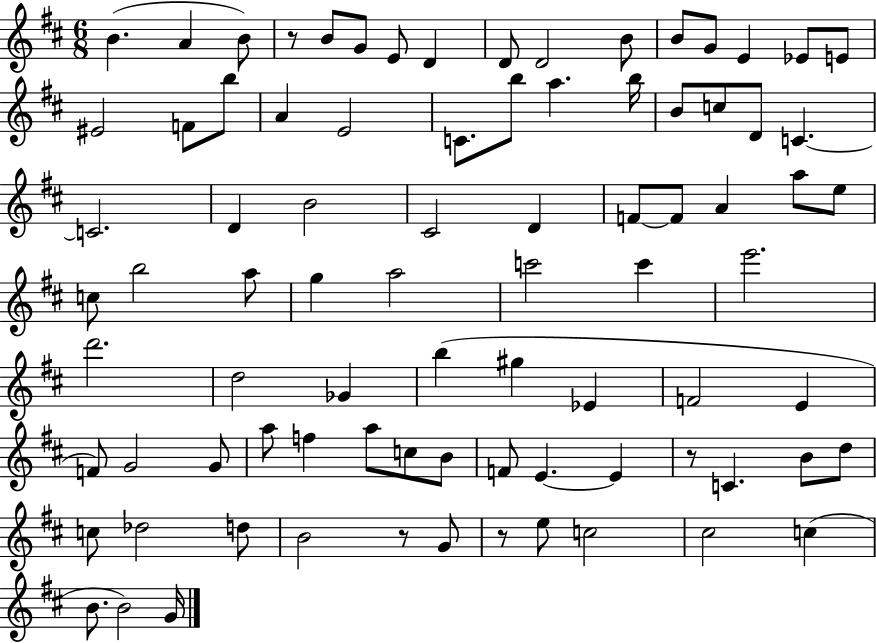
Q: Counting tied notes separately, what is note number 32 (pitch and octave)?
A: C#4